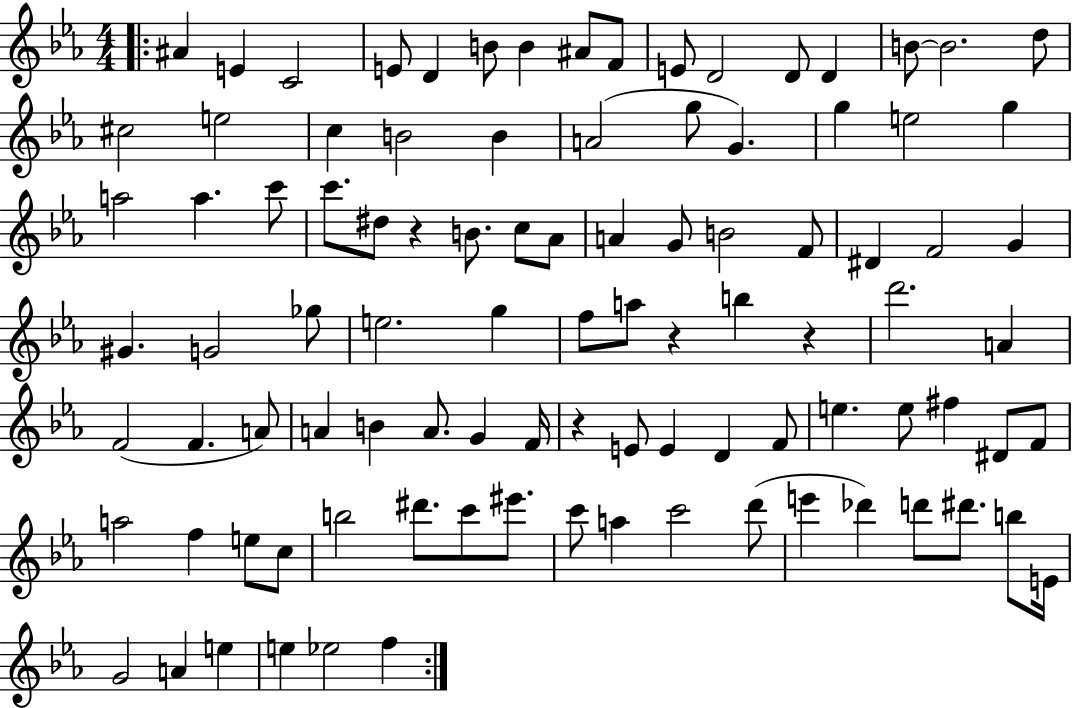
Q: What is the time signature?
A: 4/4